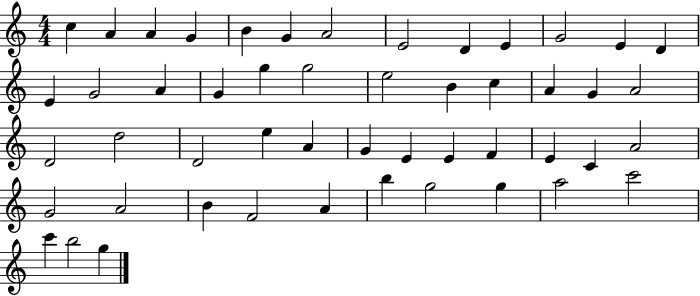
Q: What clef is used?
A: treble